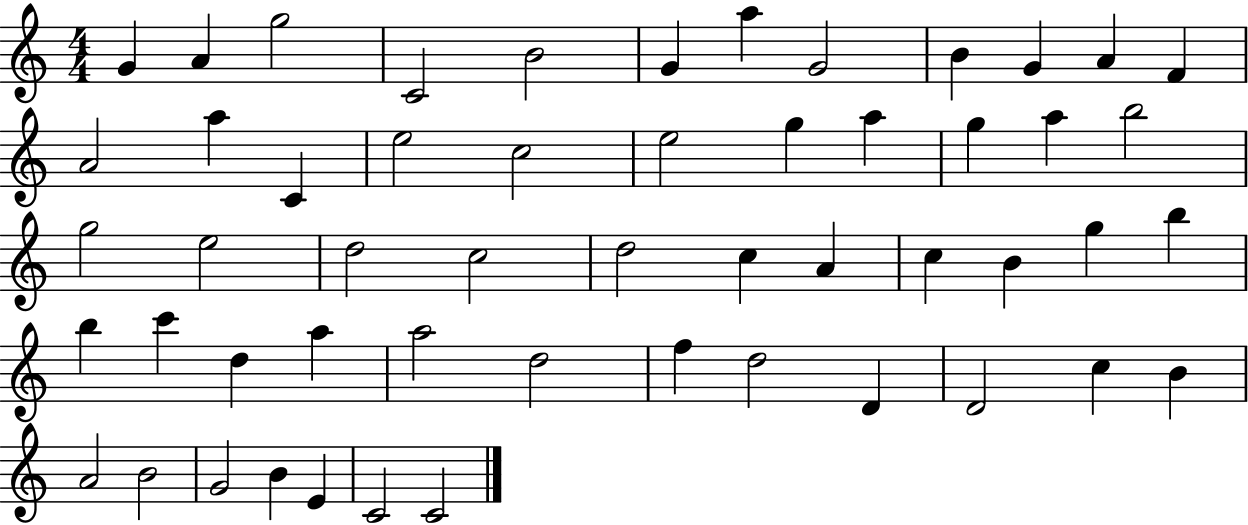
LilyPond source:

{
  \clef treble
  \numericTimeSignature
  \time 4/4
  \key c \major
  g'4 a'4 g''2 | c'2 b'2 | g'4 a''4 g'2 | b'4 g'4 a'4 f'4 | \break a'2 a''4 c'4 | e''2 c''2 | e''2 g''4 a''4 | g''4 a''4 b''2 | \break g''2 e''2 | d''2 c''2 | d''2 c''4 a'4 | c''4 b'4 g''4 b''4 | \break b''4 c'''4 d''4 a''4 | a''2 d''2 | f''4 d''2 d'4 | d'2 c''4 b'4 | \break a'2 b'2 | g'2 b'4 e'4 | c'2 c'2 | \bar "|."
}